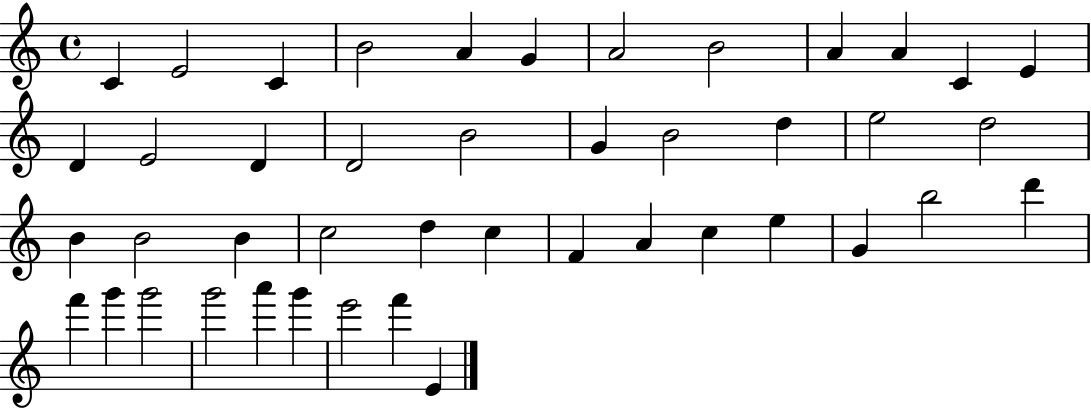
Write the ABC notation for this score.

X:1
T:
M:C
L:1/8
K:C
C2 E4 C2 | B4 A2 G2 | A4 B4 | A2 A2 C2 E2 |
D2 E4 D2 | D4 B4 | G2 B4 d2 | e4 d4 |
B2 B4 B2 | c4 d2 c2 | F2 A2 c2 e2 | G2 b4 d'2 |
f'2 g'2 g'4 | g'4 a'2 g'2 | e'4 f'2 E2 |]